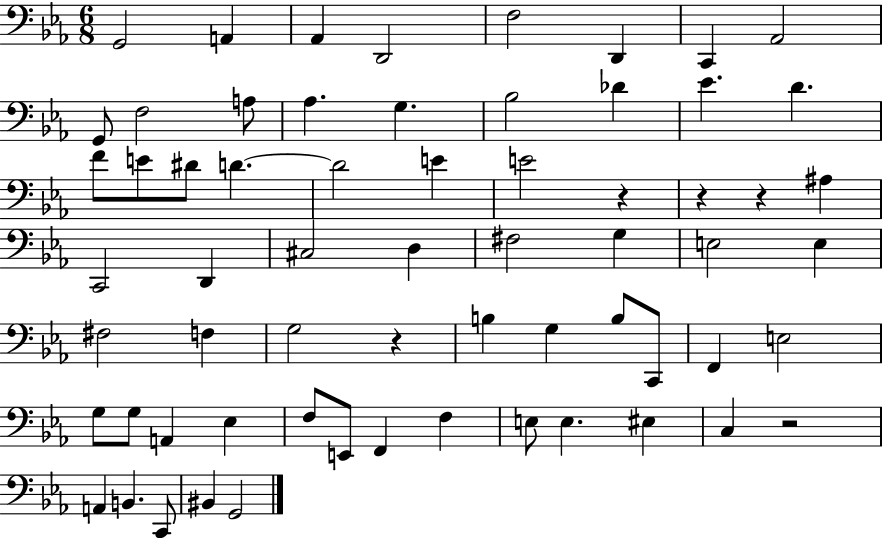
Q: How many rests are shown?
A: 5